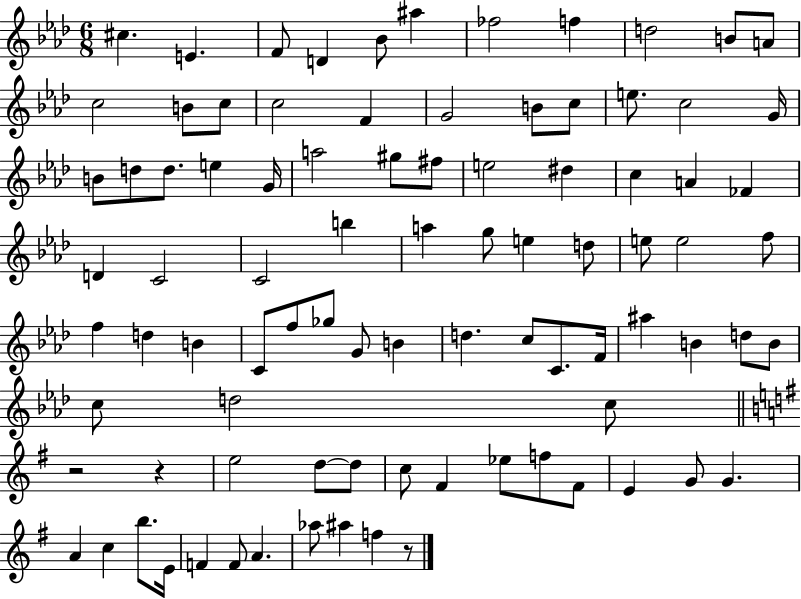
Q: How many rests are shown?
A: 3